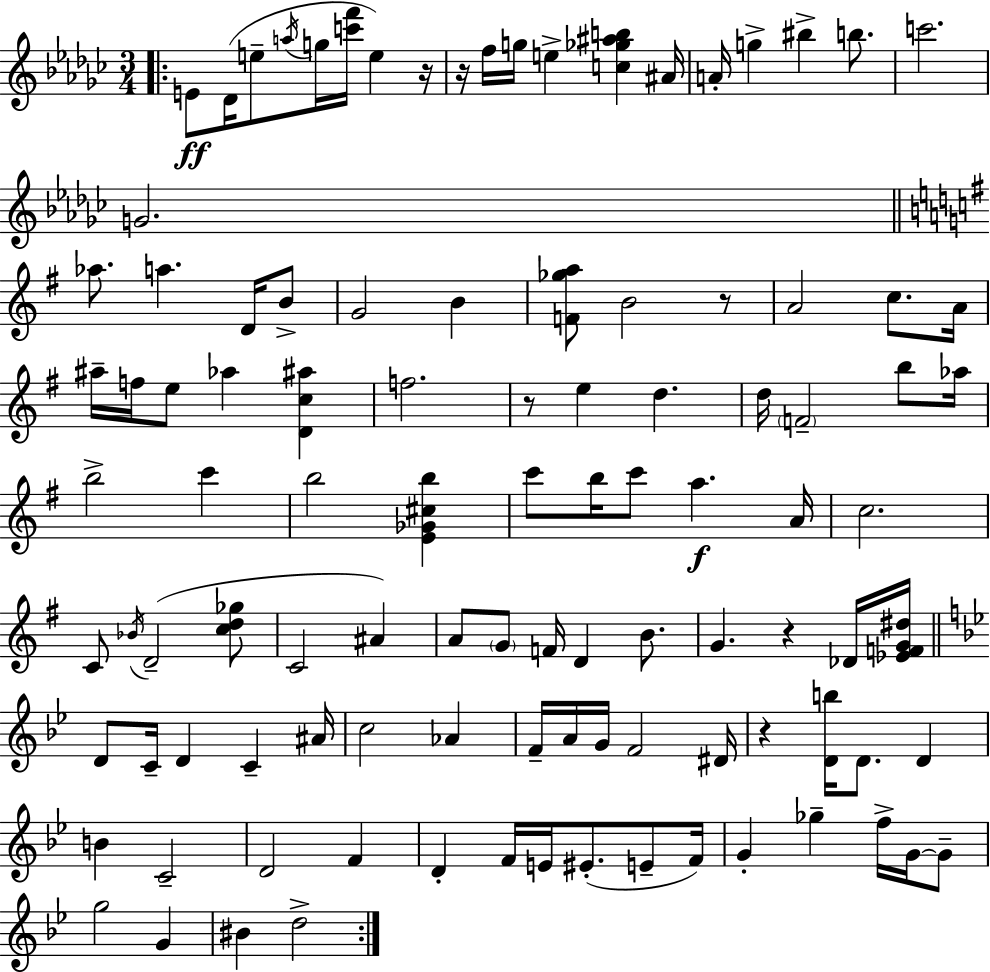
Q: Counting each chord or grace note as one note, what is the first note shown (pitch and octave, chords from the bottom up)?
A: E4